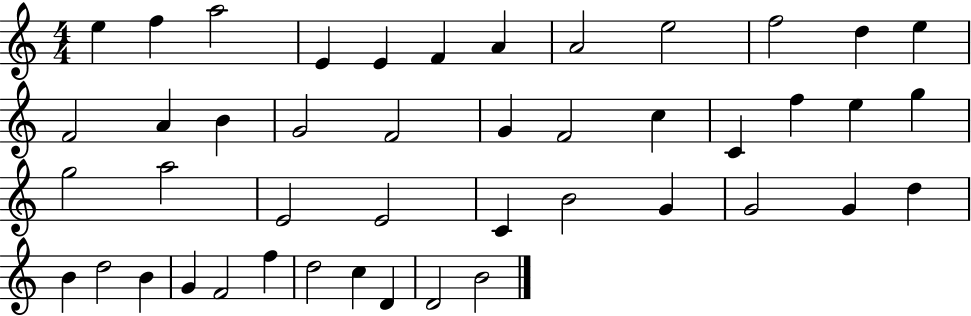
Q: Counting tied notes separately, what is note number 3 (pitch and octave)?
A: A5